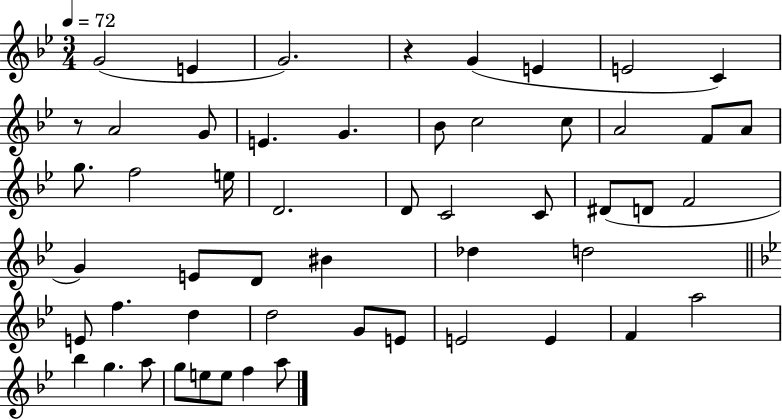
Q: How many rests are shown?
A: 2